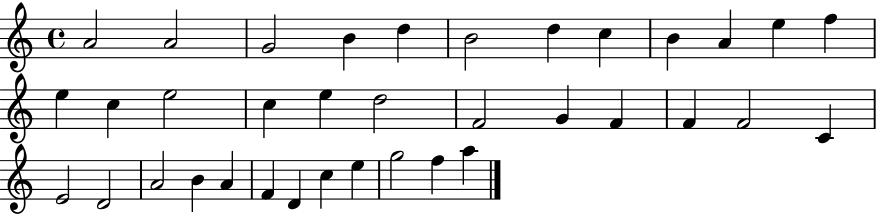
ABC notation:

X:1
T:
M:C
L:1/8
K:C
A4 A4 | G4 B2 d2 | B4 d2 c2 | B2 A2 e2 f2 |
e2 c2 e4 | c2 e2 d4 | F4 G2 F2 | F2 F4 C2 |
E4 D4 | A4 B2 A2 | F2 D2 c2 e2 | g4 f2 a2 |]